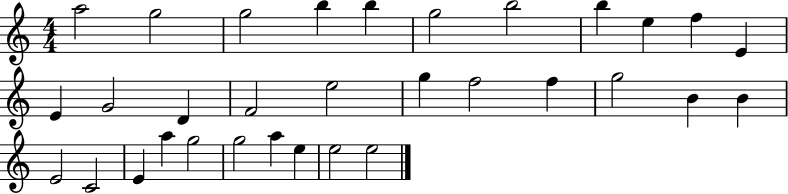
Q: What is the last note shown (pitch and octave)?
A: E5